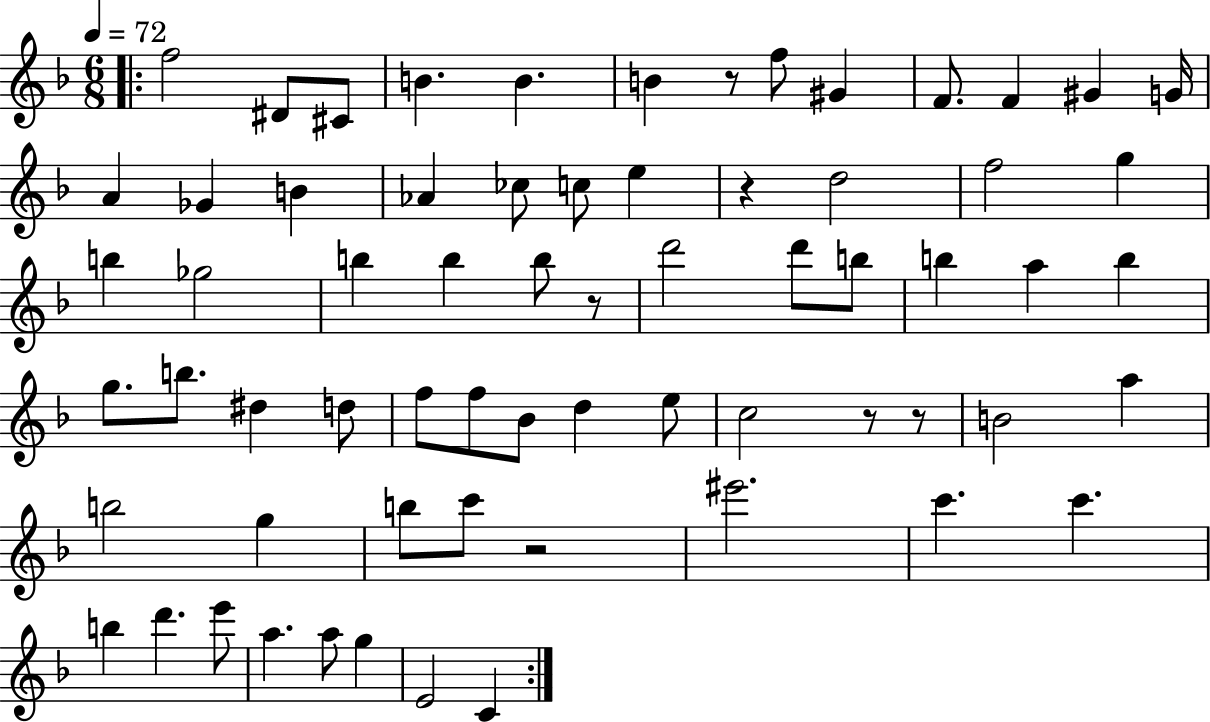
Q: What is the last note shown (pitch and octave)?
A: C4